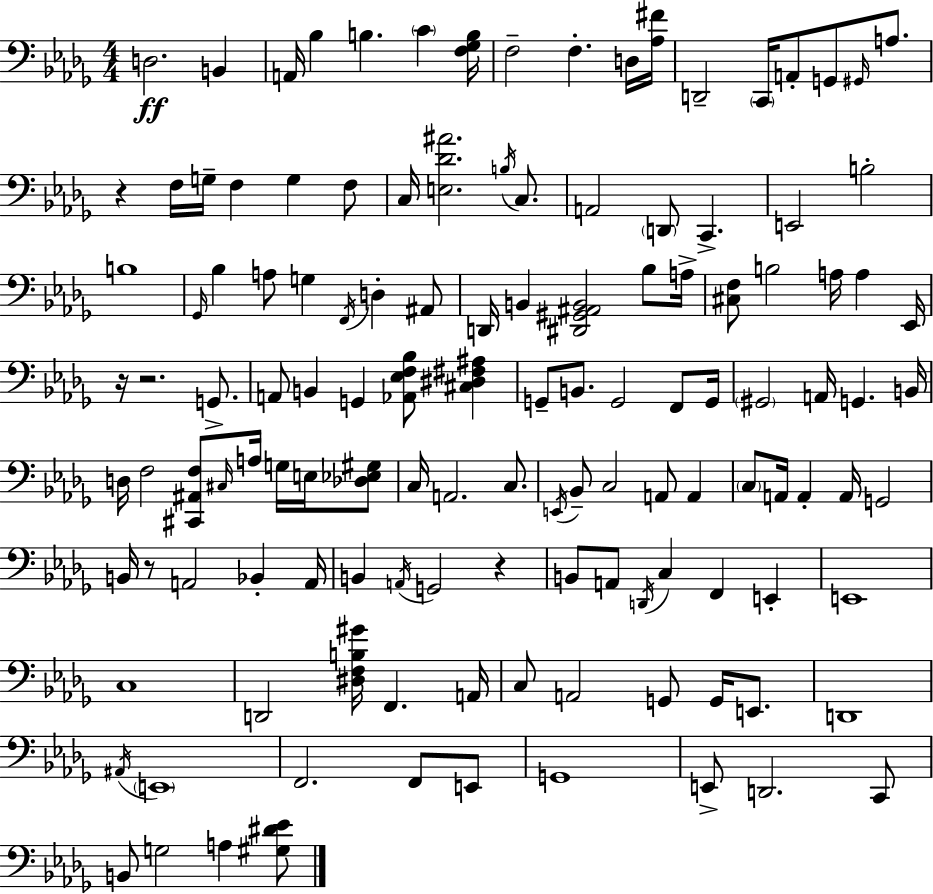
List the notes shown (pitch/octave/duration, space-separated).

D3/h. B2/q A2/s Bb3/q B3/q. C4/q [F3,Gb3,B3]/s F3/h F3/q. D3/s [Ab3,F#4]/s D2/h C2/s A2/e G2/e {G#2/s} A3/e. R/q F3/s G3/s F3/q G3/q F3/e C3/s [E3,Db4,A#4]/h. {B3/s} C3/e. A2/h D2/e C2/q. E2/h B3/h B3/w {Gb2/s} Bb3/q A3/e G3/q {F2/s} D3/q A#2/e D2/s B2/q [D#2,G#2,A#2,B2]/h Bb3/e A3/s [C#3,F3]/e B3/h A3/s A3/q Eb2/s R/s R/h. G2/e. A2/e B2/q G2/q [Ab2,Eb3,F3,Bb3]/e [C#3,D#3,F#3,A#3]/q G2/e B2/e. G2/h F2/e G2/s G#2/h A2/s G2/q. B2/s D3/s F3/h [C#2,A#2,F3]/e {C#3/s} A3/s G3/s E3/s [Db3,Eb3,G#3]/e C3/s A2/h. C3/e. {E2/s} Bb2/e C3/h A2/e A2/q C3/e A2/s A2/q A2/s G2/h B2/s R/e A2/h Bb2/q A2/s B2/q {A2/s} G2/h R/q B2/e A2/e {D2/s} C3/q F2/q E2/q E2/w C3/w D2/h [D#3,F3,B3,G#4]/s F2/q. A2/s C3/e A2/h G2/e G2/s E2/e. D2/w {A#2/s} E2/w F2/h. F2/e E2/e G2/w E2/e D2/h. C2/e B2/e G3/h A3/q [G#3,D#4,Eb4]/e